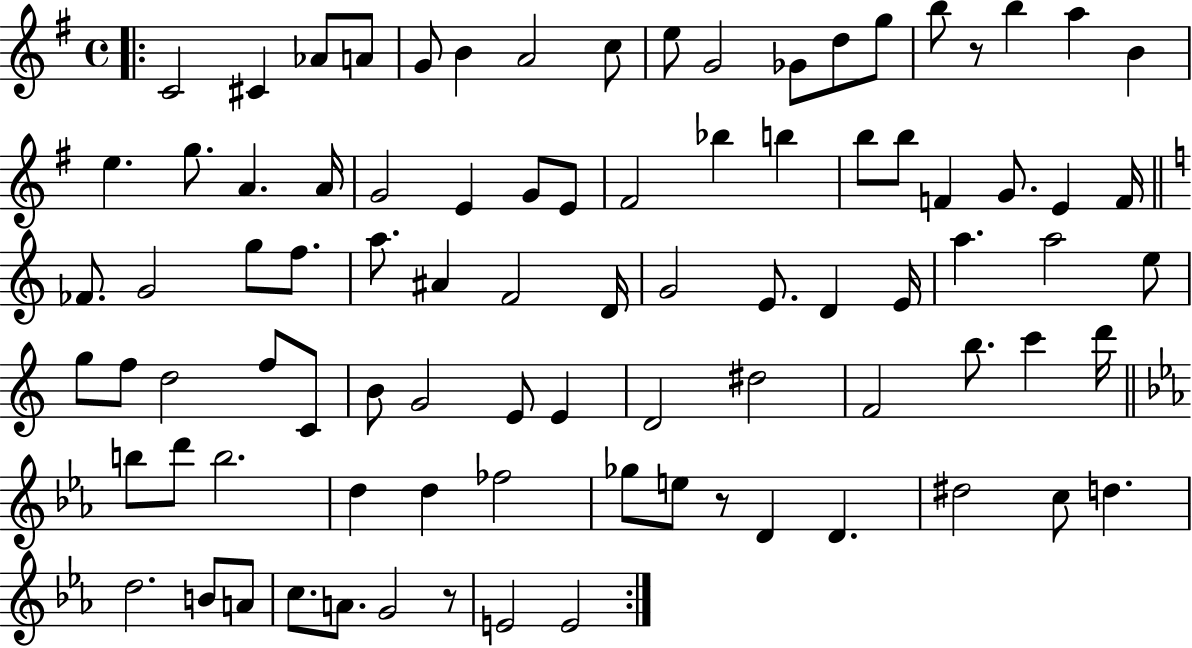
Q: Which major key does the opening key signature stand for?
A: G major